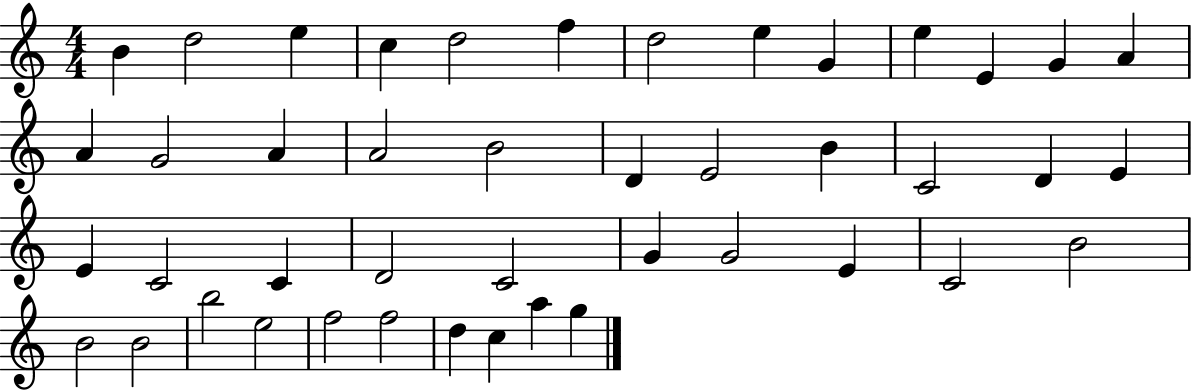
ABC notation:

X:1
T:
M:4/4
L:1/8
K:C
B2 d4 e2 | c2 d4 f2 | d4 e2 G2 | e2 E2 G2 A2 |
A2 G4 A2 | A4 B4 | D2 E4 B2 | C4 D2 E2 |
E2 C4 C2 | D4 C4 | G2 G4 E2 | C4 B4 |
B4 B4 | b4 e4 | f4 f4 | d2 c2 a2 g2 |]